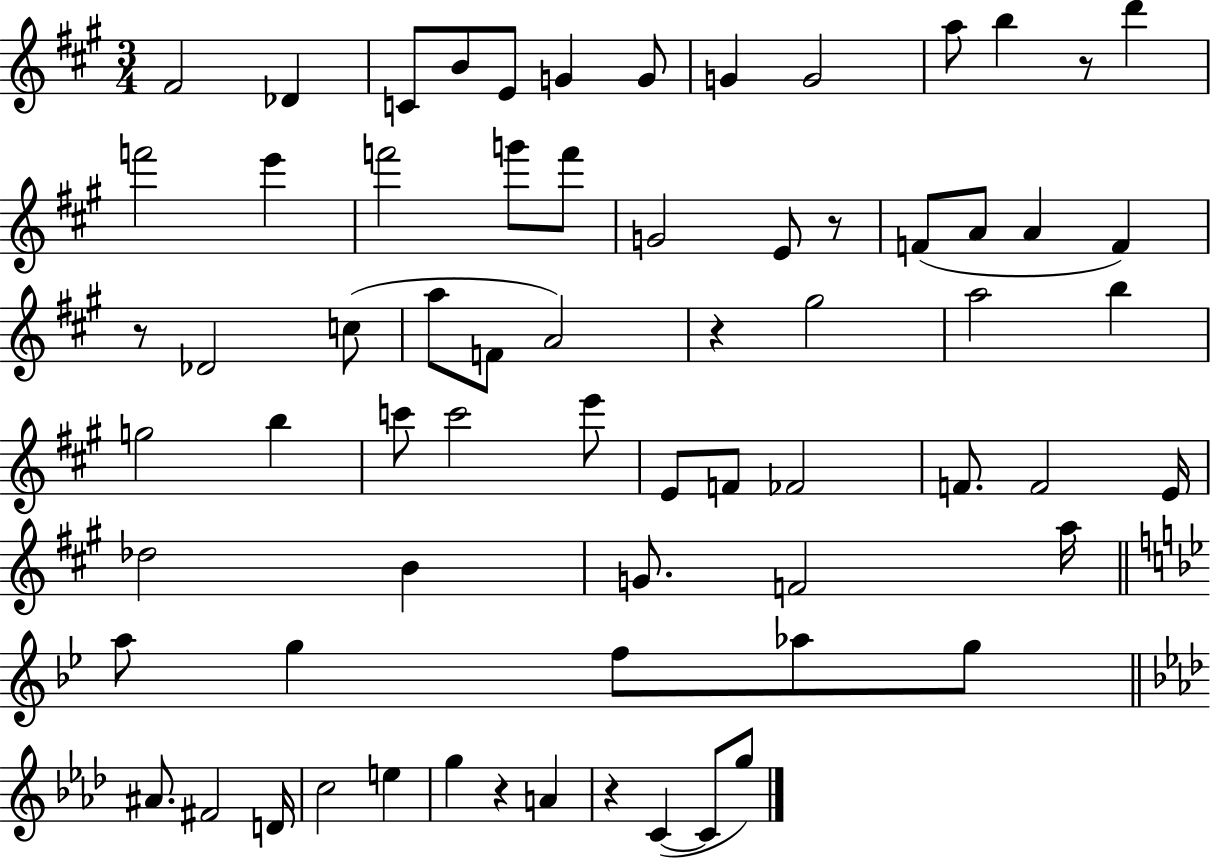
F#4/h Db4/q C4/e B4/e E4/e G4/q G4/e G4/q G4/h A5/e B5/q R/e D6/q F6/h E6/q F6/h G6/e F6/e G4/h E4/e R/e F4/e A4/e A4/q F4/q R/e Db4/h C5/e A5/e F4/e A4/h R/q G#5/h A5/h B5/q G5/h B5/q C6/e C6/h E6/e E4/e F4/e Fb4/h F4/e. F4/h E4/s Db5/h B4/q G4/e. F4/h A5/s A5/e G5/q F5/e Ab5/e G5/e A#4/e. F#4/h D4/s C5/h E5/q G5/q R/q A4/q R/q C4/q C4/e G5/e